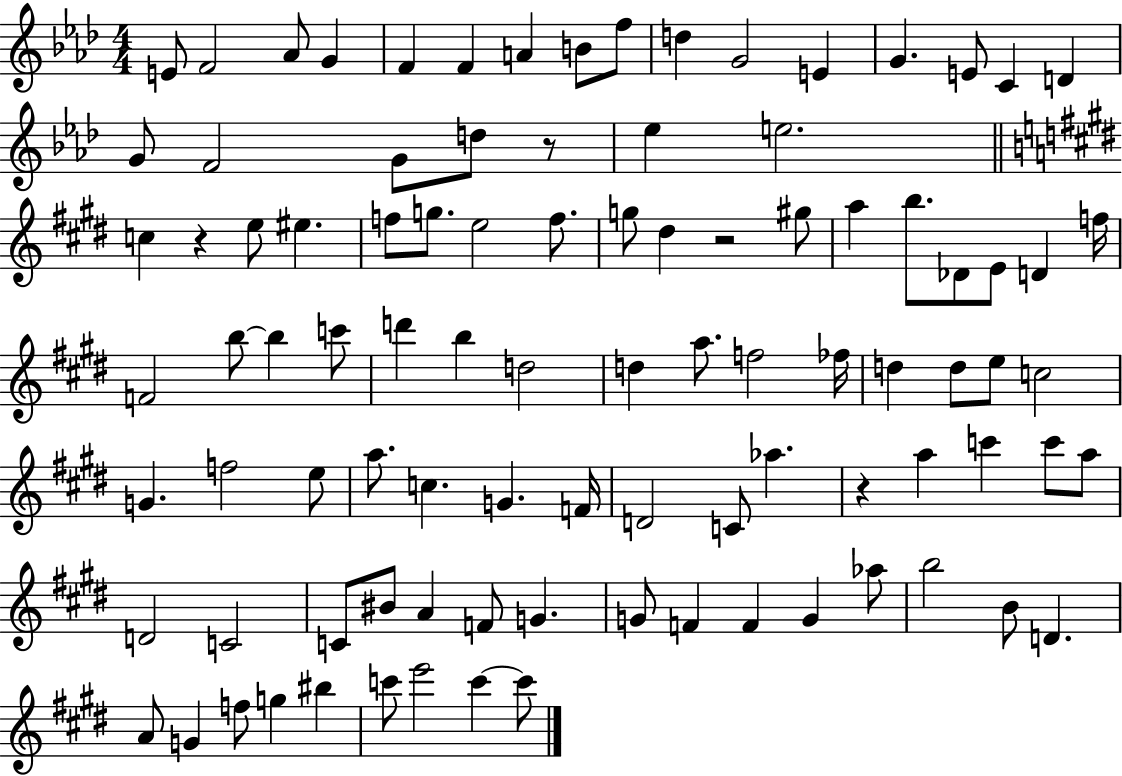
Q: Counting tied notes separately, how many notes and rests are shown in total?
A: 95